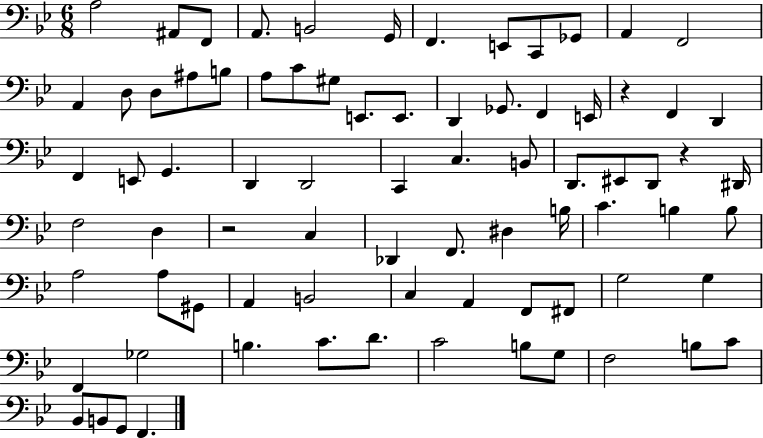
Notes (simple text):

A3/h A#2/e F2/e A2/e. B2/h G2/s F2/q. E2/e C2/e Gb2/e A2/q F2/h A2/q D3/e D3/e A#3/e B3/e A3/e C4/e G#3/e E2/e. E2/e. D2/q Gb2/e. F2/q E2/s R/q F2/q D2/q F2/q E2/e G2/q. D2/q D2/h C2/q C3/q. B2/e D2/e. E#2/e D2/e R/q D#2/s F3/h D3/q R/h C3/q Db2/q F2/e. D#3/q B3/s C4/q. B3/q B3/e A3/h A3/e G#2/e A2/q B2/h C3/q A2/q F2/e F#2/e G3/h G3/q F2/q Gb3/h B3/q. C4/e. D4/e. C4/h B3/e G3/e F3/h B3/e C4/e Bb2/e B2/e G2/e F2/q.